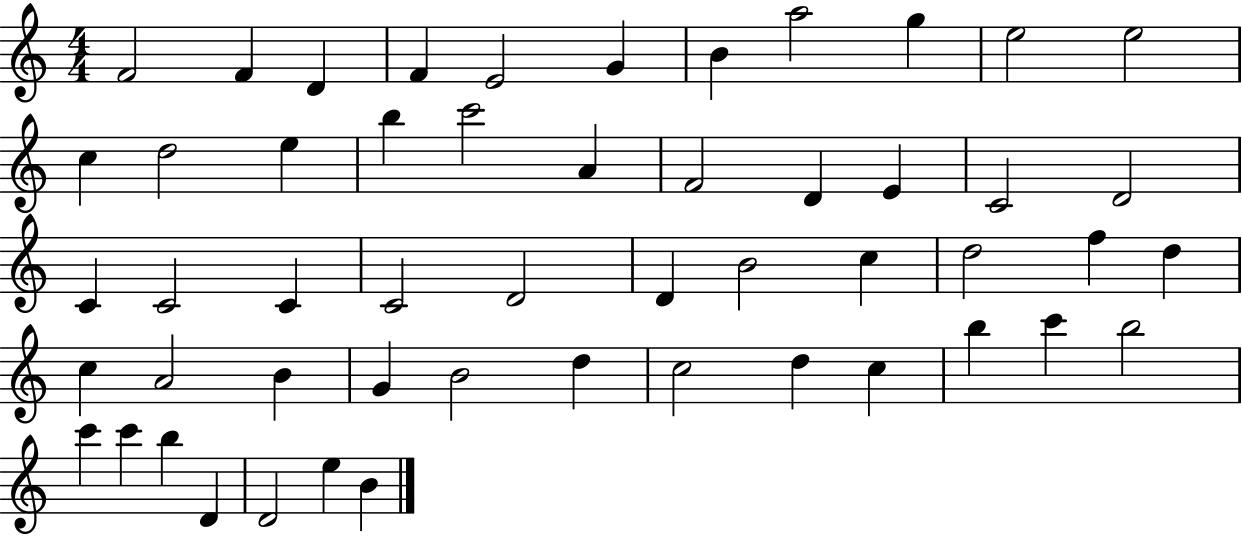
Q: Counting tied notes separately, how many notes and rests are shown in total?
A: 52